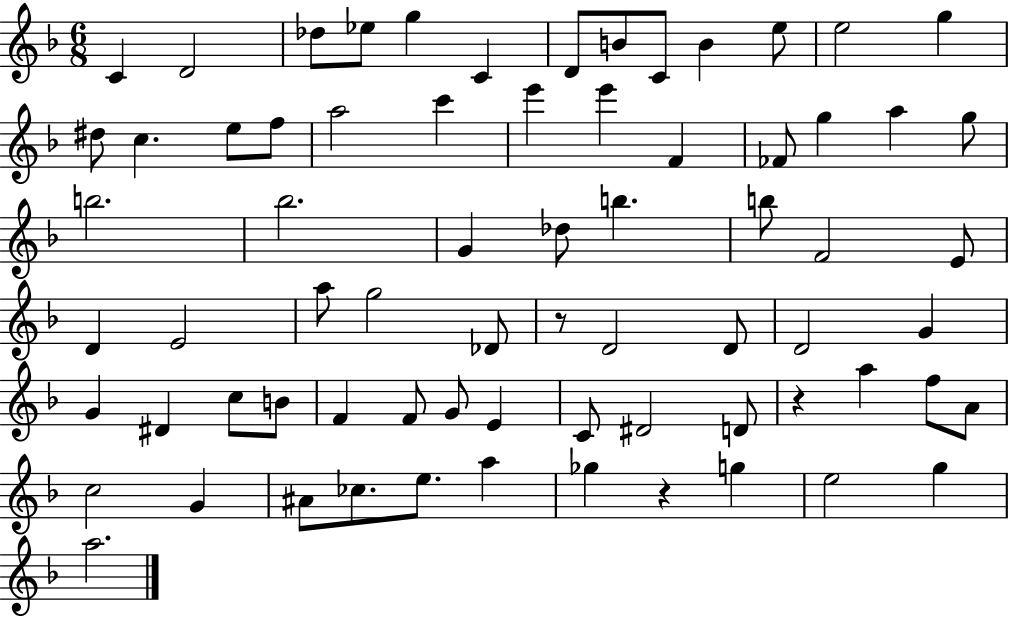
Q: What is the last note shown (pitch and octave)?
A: A5